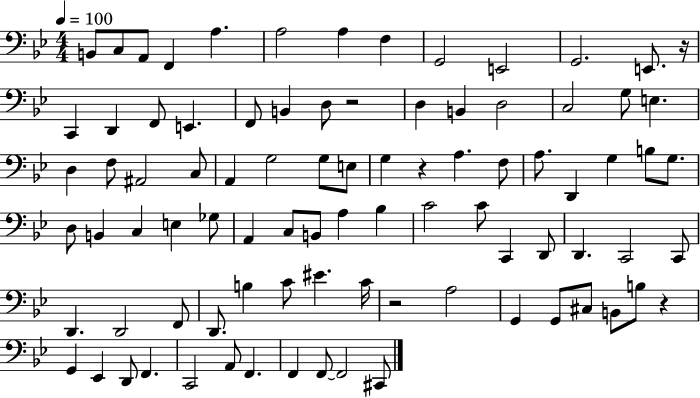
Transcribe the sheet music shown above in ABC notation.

X:1
T:
M:4/4
L:1/8
Q:1/4=100
K:Bb clef=bass
=B,, C, A,, F,,2 A,3 | A,4 A,2 F,2 | G,,4 =E,,4 | G,,6 =E,,3/2 z/2 |
C,,2 D,,2 F,, =E,,3 | F,, =B,,2 D, z4 | D,2 =B,,2 D,4 | C,4 G, =E,3 |
D,2 F, ^A,,4 C, | A,,2 G,4 G, =E, | G,2 z2 A,3 F, | A,3/2 D,,2 G,2 =B, G,3/2 |
D, =B,,2 C,2 =E,2 _G, | A,,2 C, =B,, A,2 _B,2 | C4 C C,,2 D,, | D,,3 C,,4 C,, |
D,,3 D,,4 F,, | D,,3/2 =B,2 C ^E3 C/2 | z4 A,4 | G,,2 G,, ^C, =B,, =B, z2 |
G,,2 E,,2 D,, F,,3 | C,,4 A,, F,,3 | F,,2 F,,- F,,4 ^C,, |]